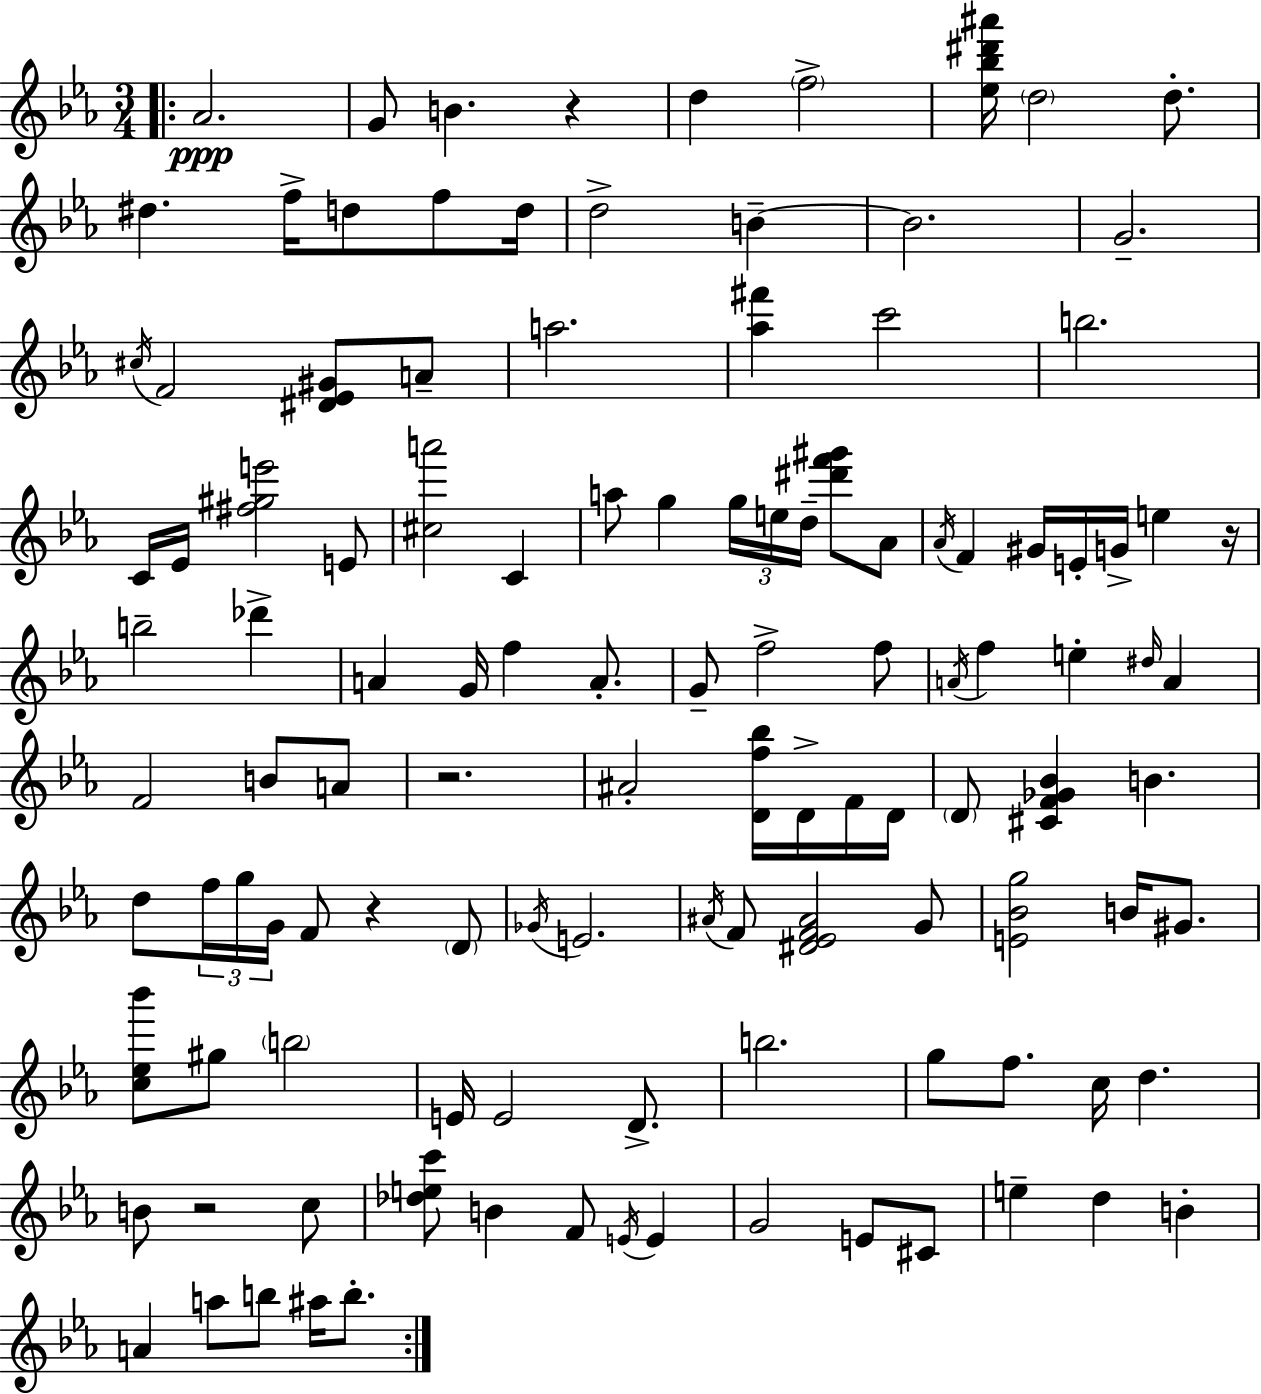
Ab4/h. G4/e B4/q. R/q D5/q F5/h [Eb5,Bb5,D#6,A#6]/s D5/h D5/e. D#5/q. F5/s D5/e F5/e D5/s D5/h B4/q B4/h. G4/h. {C#5/s} F4/h [D#4,Eb4,G#4]/e A4/e A5/h. [Ab5,F#6]/q C6/h B5/h. C4/s Eb4/s [F#5,G#5,E6]/h E4/e [C#5,A6]/h C4/q A5/e G5/q 3(G5/s E5/s D5/s) [D#6,F6,G#6]/e Ab4/e {Ab4/s} F4/q G#4/s E4/s G4/s E5/q R/s B5/h Db6/q A4/q G4/s F5/q A4/e. G4/e F5/h F5/e {A4/s} F5/q E5/q {D#5/s} A4/q F4/h B4/e A4/e R/h. A#4/h [D4,F5,Bb5]/s D4/s F4/s D4/s D4/e [C#4,F4,Gb4,Bb4]/q B4/q. D5/e 3(F5/s G5/s G4/s) F4/e R/q D4/e {Gb4/s} E4/h. {A#4/s} F4/e [D#4,Eb4,F4,A#4]/h G4/e [E4,Bb4,G5]/h B4/s G#4/e. [C5,Eb5,Bb6]/e G#5/e B5/h E4/s E4/h D4/e. B5/h. G5/e F5/e. C5/s D5/q. B4/e R/h C5/e [Db5,E5,C6]/e B4/q F4/e {E4/s} E4/q G4/h E4/e C#4/e E5/q D5/q B4/q A4/q A5/e B5/e A#5/s B5/e.